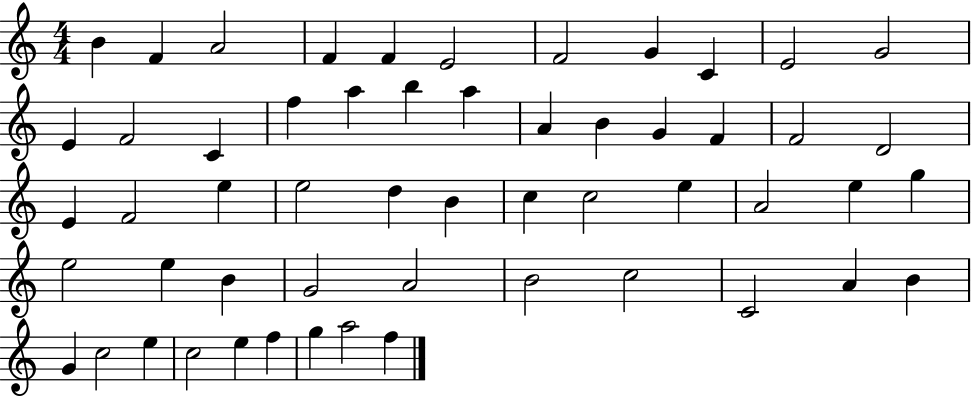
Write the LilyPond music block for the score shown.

{
  \clef treble
  \numericTimeSignature
  \time 4/4
  \key c \major
  b'4 f'4 a'2 | f'4 f'4 e'2 | f'2 g'4 c'4 | e'2 g'2 | \break e'4 f'2 c'4 | f''4 a''4 b''4 a''4 | a'4 b'4 g'4 f'4 | f'2 d'2 | \break e'4 f'2 e''4 | e''2 d''4 b'4 | c''4 c''2 e''4 | a'2 e''4 g''4 | \break e''2 e''4 b'4 | g'2 a'2 | b'2 c''2 | c'2 a'4 b'4 | \break g'4 c''2 e''4 | c''2 e''4 f''4 | g''4 a''2 f''4 | \bar "|."
}